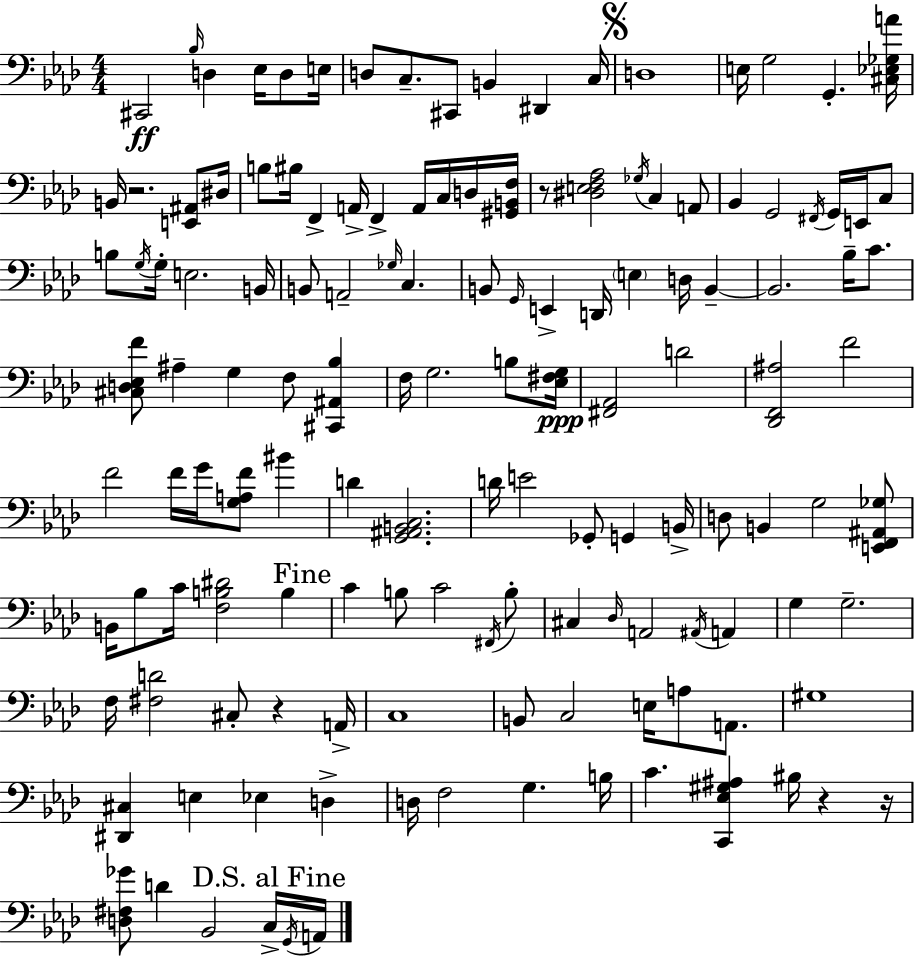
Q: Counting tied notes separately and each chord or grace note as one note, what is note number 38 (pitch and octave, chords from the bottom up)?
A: E2